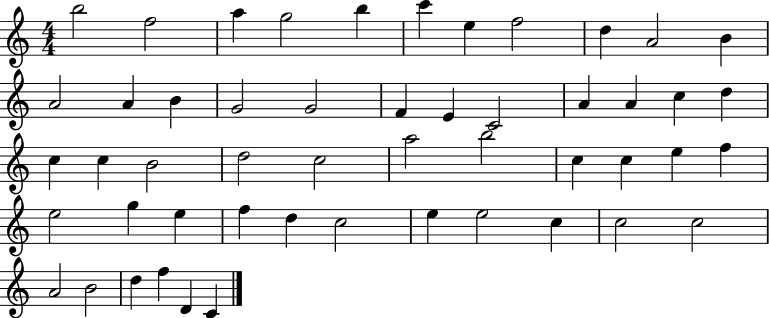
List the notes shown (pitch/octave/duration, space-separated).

B5/h F5/h A5/q G5/h B5/q C6/q E5/q F5/h D5/q A4/h B4/q A4/h A4/q B4/q G4/h G4/h F4/q E4/q C4/h A4/q A4/q C5/q D5/q C5/q C5/q B4/h D5/h C5/h A5/h B5/h C5/q C5/q E5/q F5/q E5/h G5/q E5/q F5/q D5/q C5/h E5/q E5/h C5/q C5/h C5/h A4/h B4/h D5/q F5/q D4/q C4/q